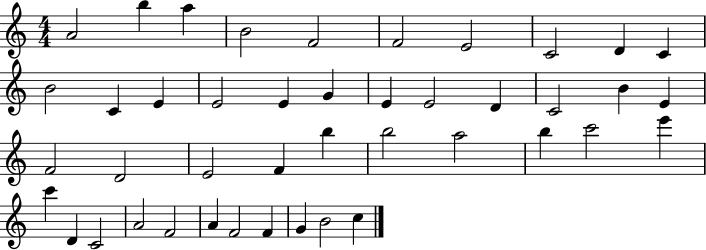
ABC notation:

X:1
T:
M:4/4
L:1/8
K:C
A4 b2 a2 | B4 F4 | F4 E4 | C4 D2 C2 |
B4 C2 E2 | E4 E2 G2 | E2 E4 D2 | C4 B2 E2 |
F4 D4 | E4 F2 b2 | b4 a4 | b2 c'4 e'2 |
c'2 D2 C4 | A4 F4 | A2 F4 F2 | G2 B4 c2 |]